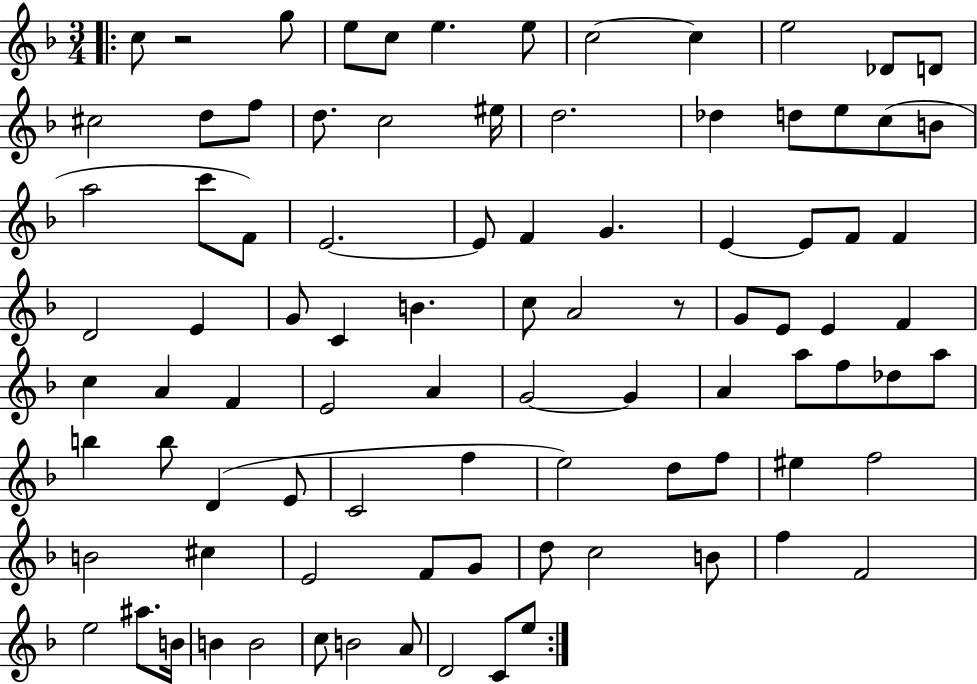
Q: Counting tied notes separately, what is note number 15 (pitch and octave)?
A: D5